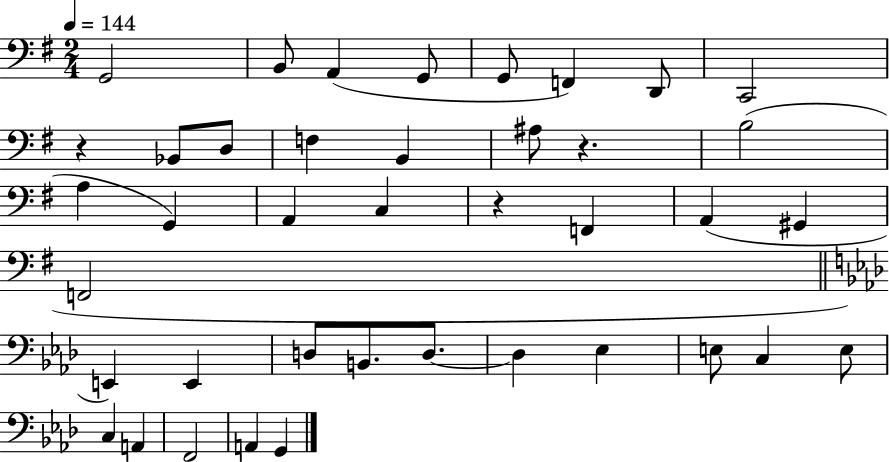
{
  \clef bass
  \numericTimeSignature
  \time 2/4
  \key g \major
  \tempo 4 = 144
  g,2 | b,8 a,4( g,8 | g,8 f,4) d,8 | c,2 | \break r4 bes,8 d8 | f4 b,4 | ais8 r4. | b2( | \break a4 g,4) | a,4 c4 | r4 f,4 | a,4( gis,4 | \break f,2 | \bar "||" \break \key f \minor e,4) e,4 | d8 b,8. d8.~ | d4 ees4 | e8 c4 e8 | \break c4 a,4 | f,2 | a,4 g,4 | \bar "|."
}